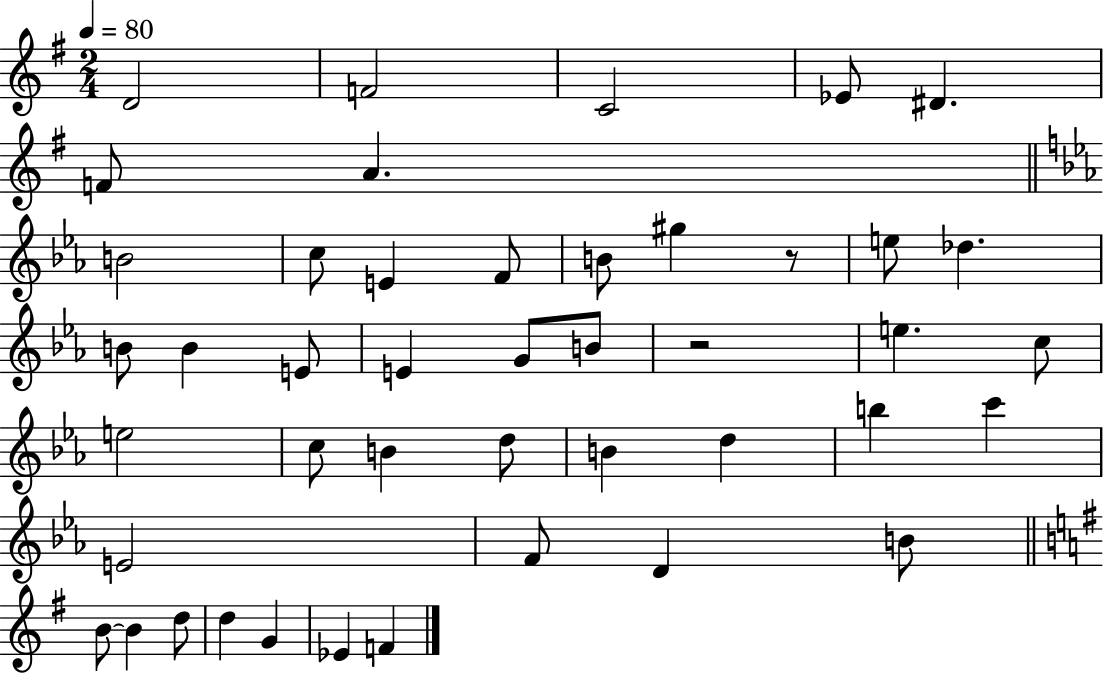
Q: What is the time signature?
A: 2/4